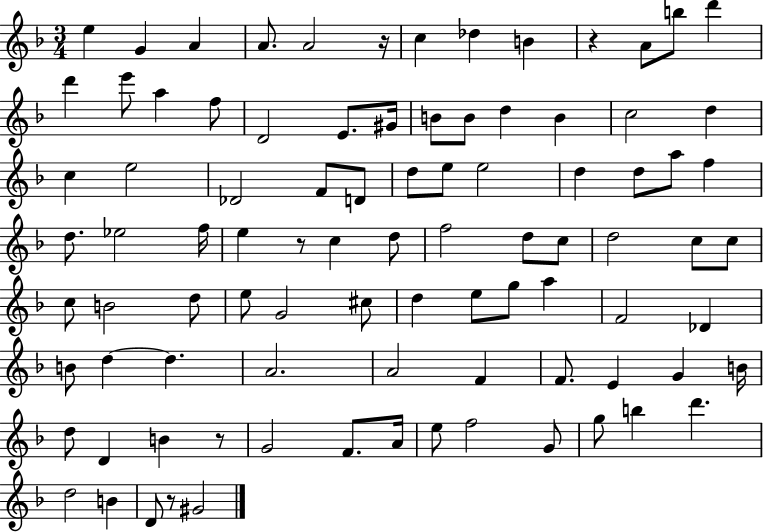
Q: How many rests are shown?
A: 5